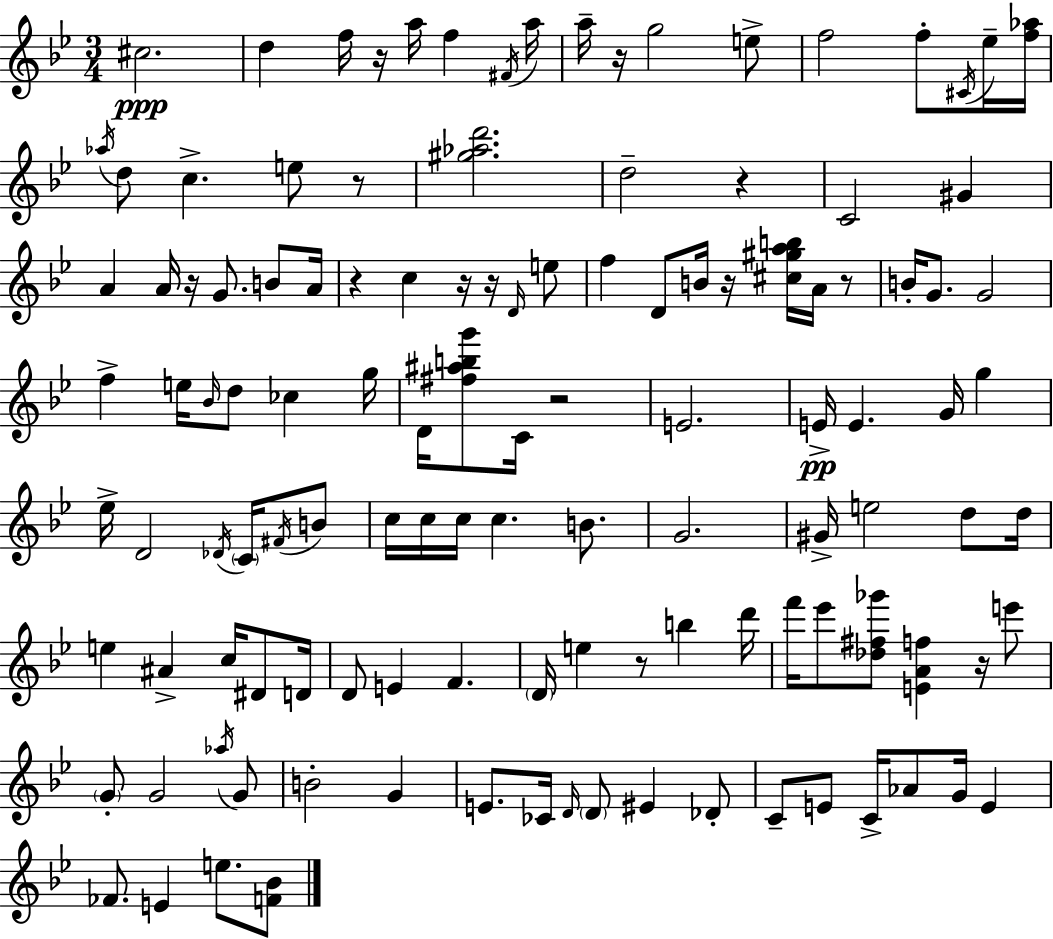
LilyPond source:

{
  \clef treble
  \numericTimeSignature
  \time 3/4
  \key bes \major
  cis''2.\ppp | d''4 f''16 r16 a''16 f''4 \acciaccatura { fis'16 } a''16 | a''16-- r16 g''2 e''8-> | f''2 f''8-. \acciaccatura { cis'16 } ees''16-- <f'' aes''>16 | \break \acciaccatura { aes''16 } d''8 c''4.-> e''8 r8 | <gis'' aes'' d'''>2. | d''2-- r4 | c'2 gis'4 | \break a'4 a'16 r16 g'8. b'8 a'16 | r4 c''4 r16 r16 \grace { d'16 } e''8 | f''4 d'8 b'16 r16 <cis'' gis'' a'' b''>16 a'16 r8 | b'16-. g'8. g'2 | \break f''4-> e''16 \grace { bes'16 } d''8 ces''4 g''16 | d'16 <fis'' ais'' b'' g'''>8 c'16 r2 | e'2. | e'16->\pp e'4. g'16 g''4 | \break ees''16-> d'2 \acciaccatura { des'16 } \parenthesize c'16 \acciaccatura { fis'16 } b'8 | c''16 c''16 c''16 c''4. b'8. | g'2. | gis'16-> e''2 d''8 d''16 | \break e''4 ais'4-> c''16 dis'8 d'16 | d'8 e'4 f'4. | \parenthesize d'16 e''4 r8 b''4 d'''16 | f'''16 ees'''8 <des'' fis'' ges'''>8 <e' a' f''>4 r16 e'''8 | \break \parenthesize g'8-. g'2 \acciaccatura { aes''16 } g'8 | b'2-. g'4 | e'8. ces'16 \grace { d'16 } \parenthesize d'8 eis'4 des'8-. | c'8-- e'8 c'16-> aes'8 g'16 e'4 | \break fes'8. e'4 e''8. <f' bes'>8 | \bar "|."
}